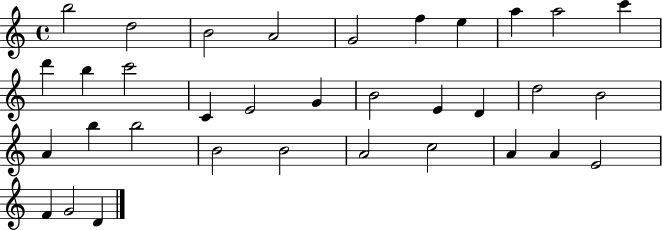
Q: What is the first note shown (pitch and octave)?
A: B5